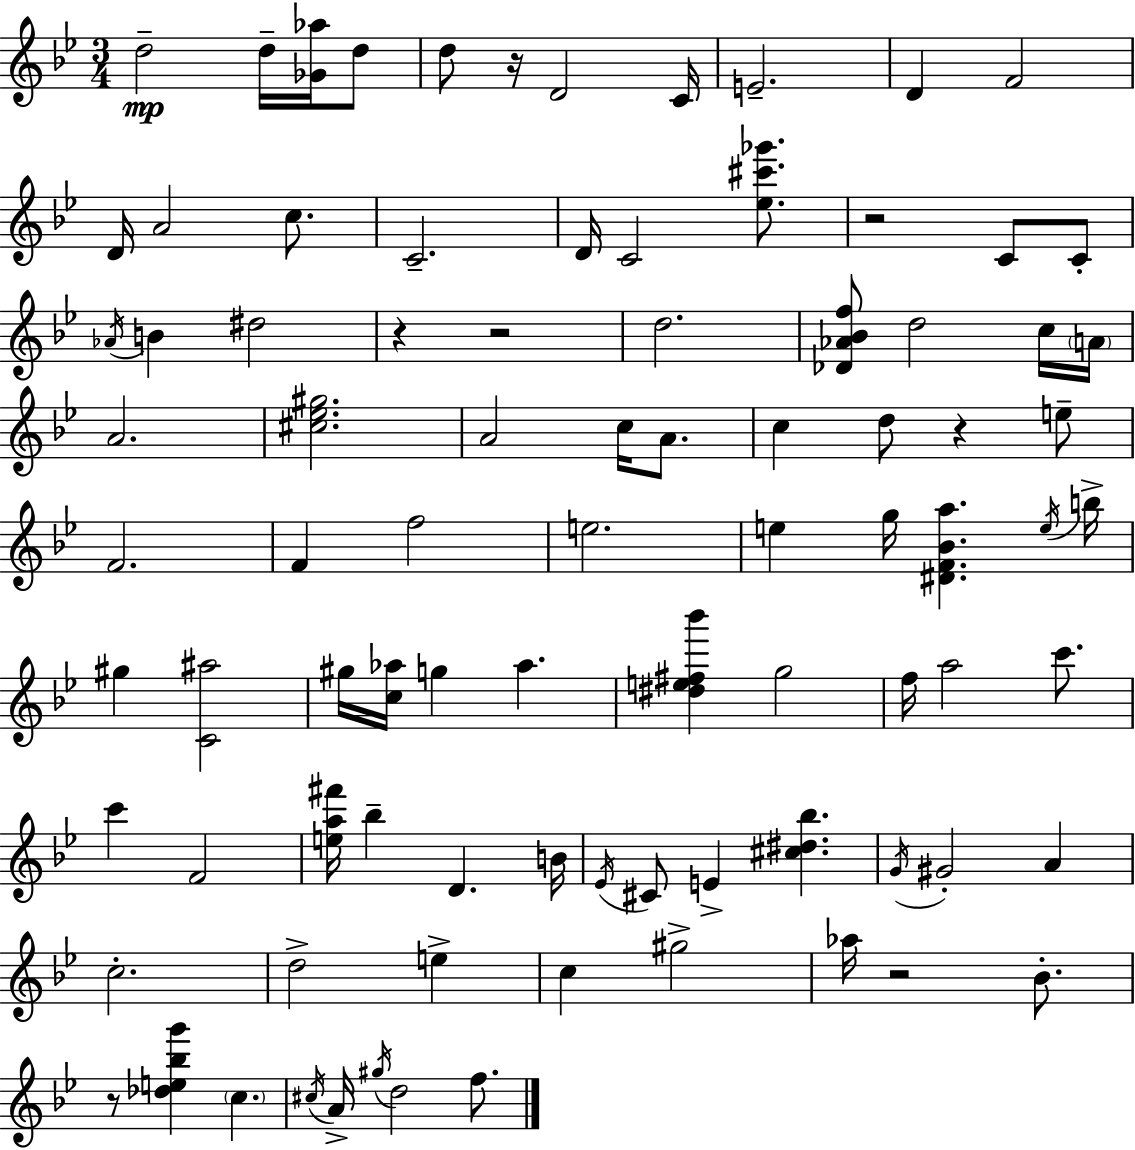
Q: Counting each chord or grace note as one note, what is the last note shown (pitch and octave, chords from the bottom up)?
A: F5